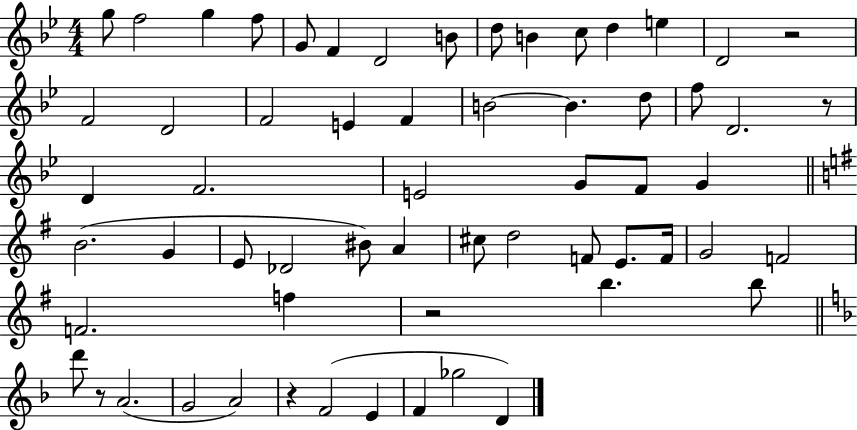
{
  \clef treble
  \numericTimeSignature
  \time 4/4
  \key bes \major
  g''8 f''2 g''4 f''8 | g'8 f'4 d'2 b'8 | d''8 b'4 c''8 d''4 e''4 | d'2 r2 | \break f'2 d'2 | f'2 e'4 f'4 | b'2~ b'4. d''8 | f''8 d'2. r8 | \break d'4 f'2. | e'2 g'8 f'8 g'4 | \bar "||" \break \key g \major b'2.( g'4 | e'8 des'2 bis'8) a'4 | cis''8 d''2 f'8 e'8. f'16 | g'2 f'2 | \break f'2. f''4 | r2 b''4. b''8 | \bar "||" \break \key f \major d'''8 r8 a'2.( | g'2 a'2) | r4 f'2( e'4 | f'4 ges''2 d'4) | \break \bar "|."
}